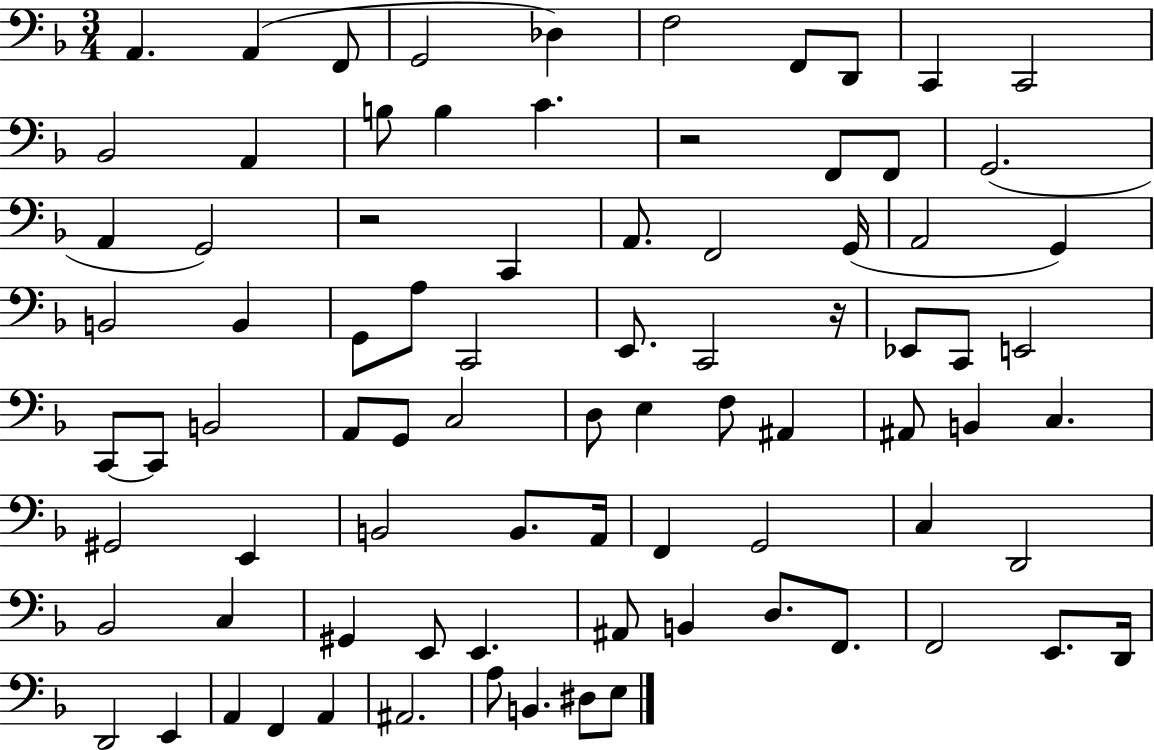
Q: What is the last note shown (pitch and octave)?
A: E3